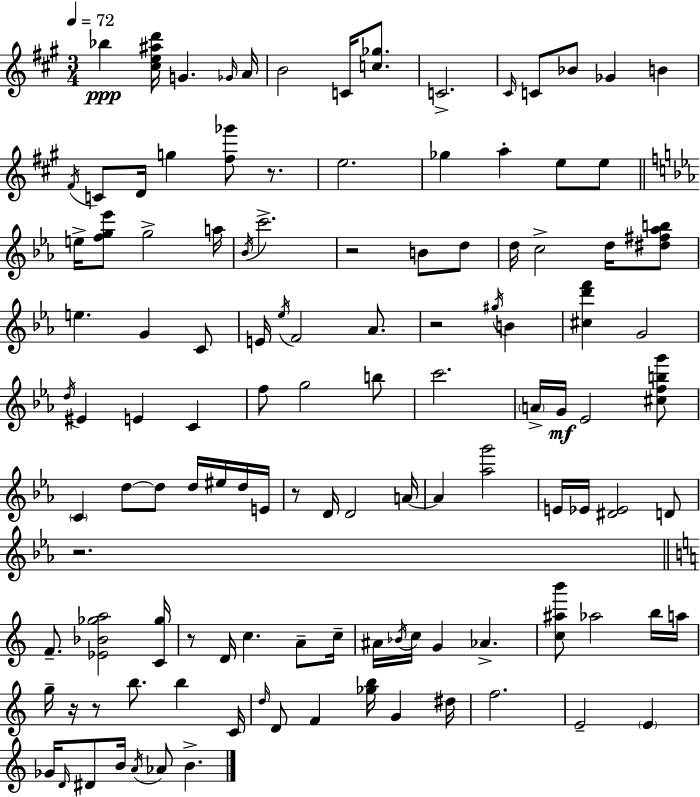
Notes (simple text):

Bb5/q [C#5,E5,A#5,D6]/s G4/q. {Gb4/s} A4/s B4/h C4/s [C5,Gb5]/e. C4/h. {C#4/s} C4/e Bb4/e Gb4/q B4/q {F#4/s} C4/e D4/s G5/q [F#5,Gb6]/e R/e. E5/h. Gb5/q A5/q E5/e E5/e E5/s [F5,G5,Eb6]/e G5/h A5/s {Bb4/s} C6/h. R/h B4/e D5/e D5/s C5/h D5/s [D#5,F#5,Ab5,B5]/e E5/q. G4/q C4/e E4/s {Eb5/s} F4/h Ab4/e. R/h {G#5/s} B4/q [C#5,D6,F6]/q G4/h {D5/s} E#4/q E4/q C4/q F5/e G5/h B5/e C6/h. A4/s G4/s Eb4/h [C#5,F5,B5,G6]/e C4/q D5/e D5/e D5/s E#5/s D5/s E4/s R/e D4/s D4/h A4/s A4/q [Ab5,G6]/h E4/s Eb4/s [D#4,Eb4]/h D4/e R/h. F4/e. [Eb4,Bb4,Gb5,A5]/h [C4,Gb5]/s R/e D4/s C5/q. A4/e C5/s A#4/s {Bb4/s} C5/s G4/q Ab4/q. [C5,A#5,B6]/e Ab5/h B5/s A5/s G5/s R/s R/e B5/e. B5/q C4/s {D5/s} D4/e F4/q [Gb5,B5]/s G4/q D#5/s F5/h. E4/h E4/q Gb4/s {D4/s} D#4/e B4/s {A4/s} Ab4/e B4/q.